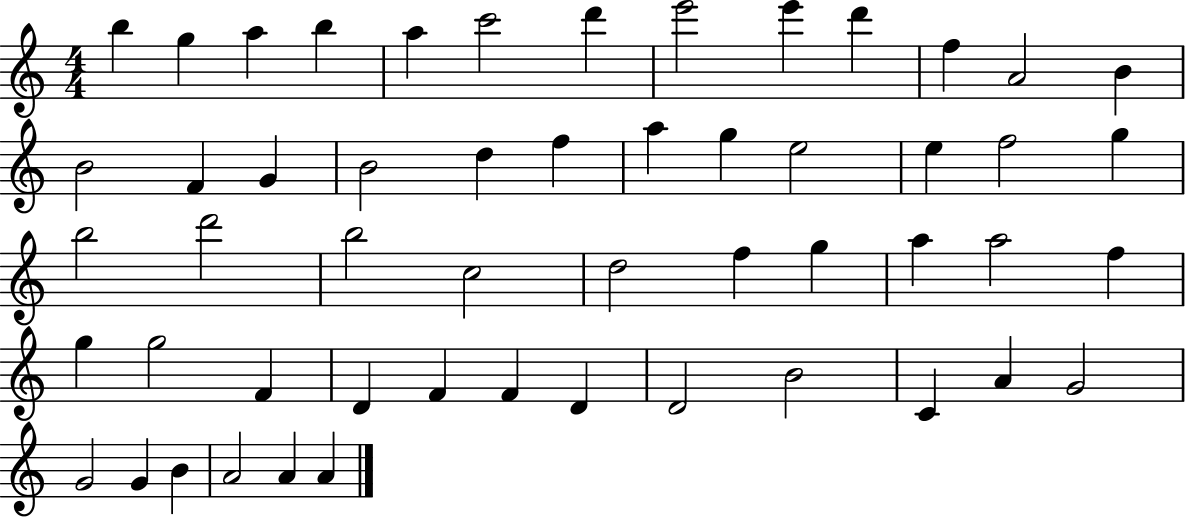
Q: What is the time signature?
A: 4/4